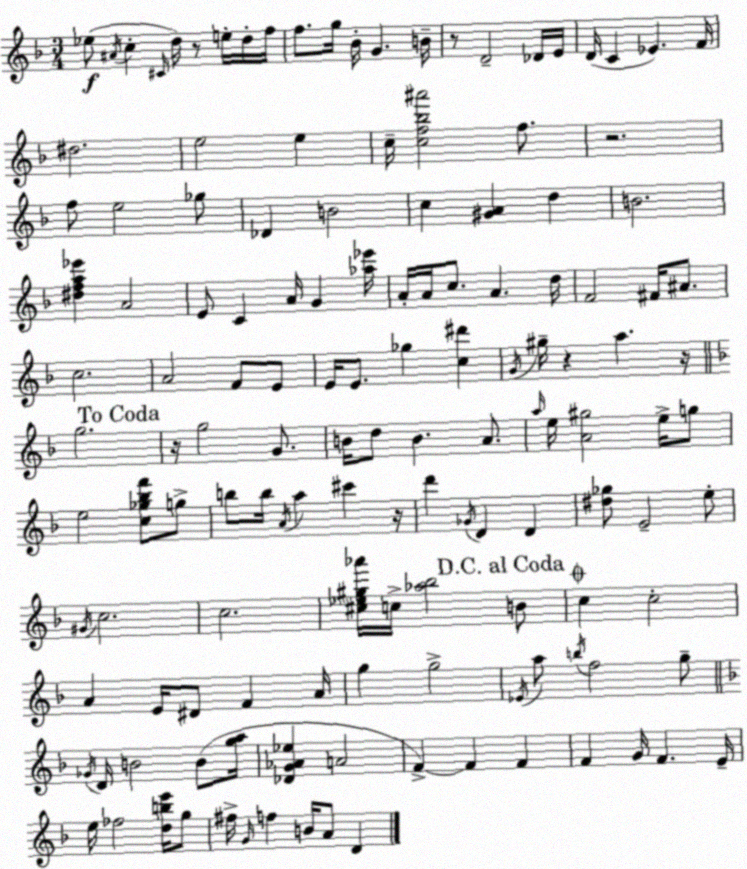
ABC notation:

X:1
T:
M:3/4
L:1/8
K:Dm
(!f!_e {/^A/2} .c2 {^C/2} d/2) z .=e/2 .d/2 f/2 | f3/2 g/2 .B/2 G3 !tenuto!=B/2 | z !tenuto!D4 _D/2 E/2 | (D/2 C2 _E3) F/2 |
^d6 | e4 e2 | !tenuto!c/2 [cfb^a']4 f3/2 | z6 |
f e4 _g | _D2 =B4 | c2 [^GA]2 d2 | =B6 |
[^dfa_e']2 A4 | E C2 A/2 G2 [_a_e']/2 | .A/2 A/2 c3/2 A3 d/2 | F4 ^F/2 ^A3/2 |
c6 | A4 F E | E/2 E3/2 _g2 [c^d']2 | {/G/2} !tenuto!^g/2 z2 a3 z/2 ||
K:Dm
g6 "^To Coda"| z/2 g4 G3/2 | =B/2 d =B3 A3/2 | {a/2} e/2 [A^g]4 !accent!e/2 =g |
e4 [c_gbf'] !accent!=g | =b =b/2 {/A/2} a2 ^c'2 z/2 | d'2 {/_G/2} D2 D2 | [^d_g] !tenuto!E4 .e |
{/^G/2} c6 | c6 | [^c_e^g_a']/2 !accent!=c/2 [_ab]4 =B "^D.C. al Coda"| !coda!c2 .c4 |
A2 E/2 ^D F2 A/2 | g2 !accent!g4 | {/_E/2} a {/=b/2} f4 !tenuto!g ||
K:Dm
{/_G/2} D/2 =B4 (=B [=ga]/2 | [_DG_A_e]2 =A4 | !accent!F2-) F2 F2 | F2 G/2 F3 !tenuto!E/2 |
e/2 _f4 [d=be']/2 g | !accent!^f/2 {G/2} =f2 =B/2 A D2 |]